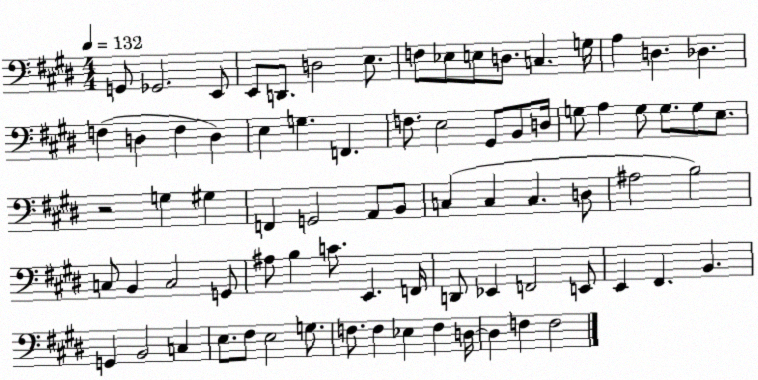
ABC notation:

X:1
T:
M:4/4
L:1/8
Q:1/4=132
K:E clef=bass
=G,, _G,,6 E,, | E,, =D,,3/2 =D,4 E,3/2 | =F, _E, =E, =D,3/2 =C,3 =G,/2 | A,2 =D,3 _D,3 |
(=F,2 =D,2 =F,2 =D,2) | E,2 =G,3 =F,,3 | =F,3/2 E,4 G,, B,, =D,/2 | =G, A,2 =G, =G,3/2 =G, E,3/2 |
z4 =G,2 ^G,2 | =F,,2 =G,,4 A,, B,, | (=C,2 =C,2 =C,3 =D, | ^A,4 B,4) |
=C, B,,2 =C,4 =G,, | ^A, B,2 =C3/2 E,,3 =F,,/2 | =D,, _E,,2 =F,,4 =E,, | E,,2 F,,3 B,,3 |
=G,,2 B,,4 =C,2 | E,3/2 F, E,4 =G,3/2 | =F,3/2 =F,2 _E,2 =F,2 =D,/2- | =D,2 =F,2 =F,4 |]